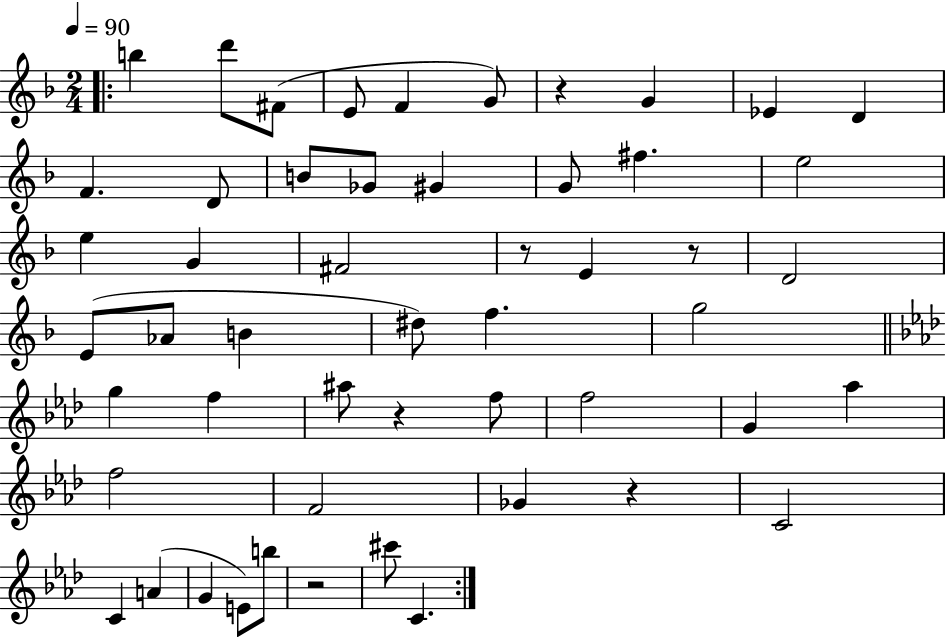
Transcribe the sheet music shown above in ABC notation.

X:1
T:
M:2/4
L:1/8
Q:1/4=90
K:F
|: =b2 d' (^F | E F2 G) | z2 G2 | _E2 D2 |
F3 D | =B _G ^G2 | G ^f3 | e4 |
e2 G2 | ^F4 | z E2 z | D4 |
(E _A =B2 | ^d) f3 | g4 ||
K:Ab
g2 f2 | ^a z2 f | f4 | G2 a2 |
f4 | F4 | _G2 z2 | C4 |
C2 (=A2 | G2 =E) =b | z4 | ^c' =C3 :|